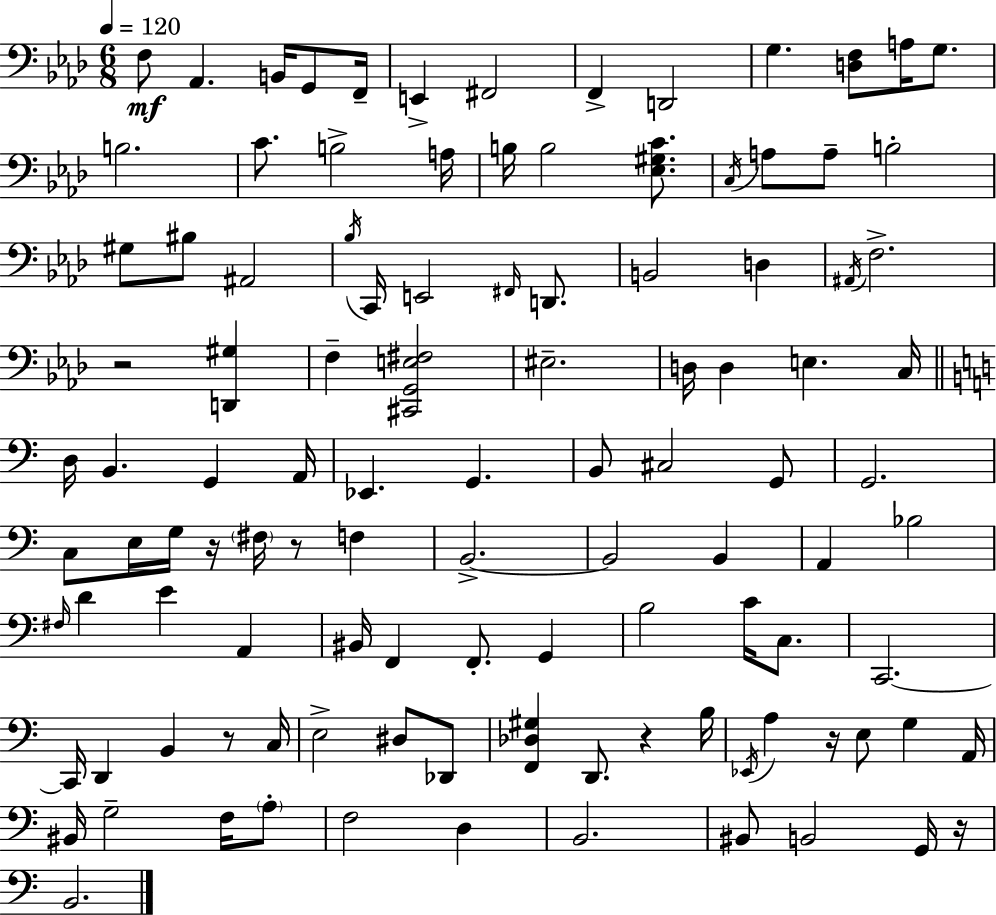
{
  \clef bass
  \numericTimeSignature
  \time 6/8
  \key aes \major
  \tempo 4 = 120
  f8\mf aes,4. b,16 g,8 f,16-- | e,4-> fis,2 | f,4-> d,2 | g4. <d f>8 a16 g8. | \break b2. | c'8. b2-> a16 | b16 b2 <ees gis c'>8. | \acciaccatura { c16 } a8 a8-- b2-. | \break gis8 bis8 ais,2 | \acciaccatura { bes16 } c,16 e,2 \grace { fis,16 } d,8. | b,2 d4 | \acciaccatura { ais,16 } f2.-> | \break r2 <d, gis>4 | f4-- <cis, g, e fis>2 | eis2.-- | d16 d4 e4. c16 | \break \bar "||" \break \key c \major d16 b,4. g,4 a,16 | ees,4. g,4. | b,8 cis2 g,8 | g,2. | \break c8 e16 g16 r16 \parenthesize fis16 r8 f4 | b,2.->~ | b,2 b,4 | a,4 bes2 | \break \grace { fis16 } d'4 e'4 a,4 | bis,16 f,4 f,8.-. g,4 | b2 c'16 c8. | c,2.~ | \break c,16 d,4 b,4 r8 c16 | e2-> dis8 des,8 | <f, des gis>4 d,8. r4 b16 | \acciaccatura { ees,16 } a4 r16 e8 g4 a,16 | \break bis,16 g2-- f16 \parenthesize a8-. | f2 d4 | b,2. | bis,8 b,2 g,16 r16 | \break b,2. | \bar "|."
}